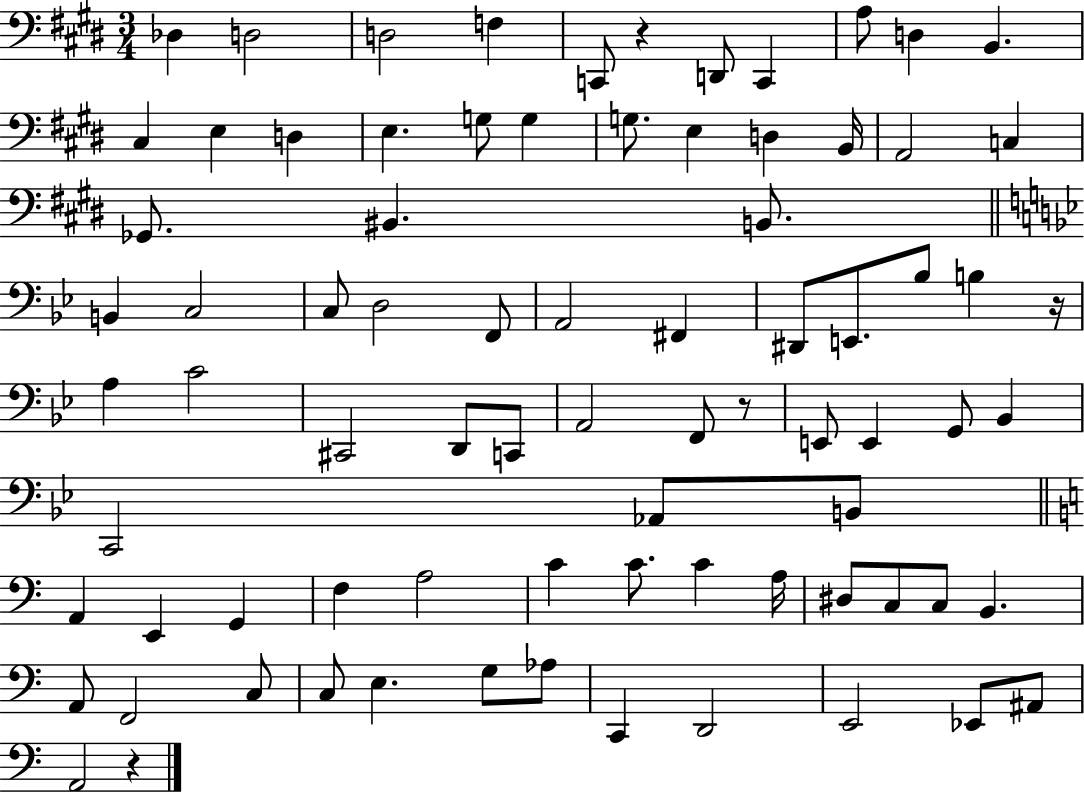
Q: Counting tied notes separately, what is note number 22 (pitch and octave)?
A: C3